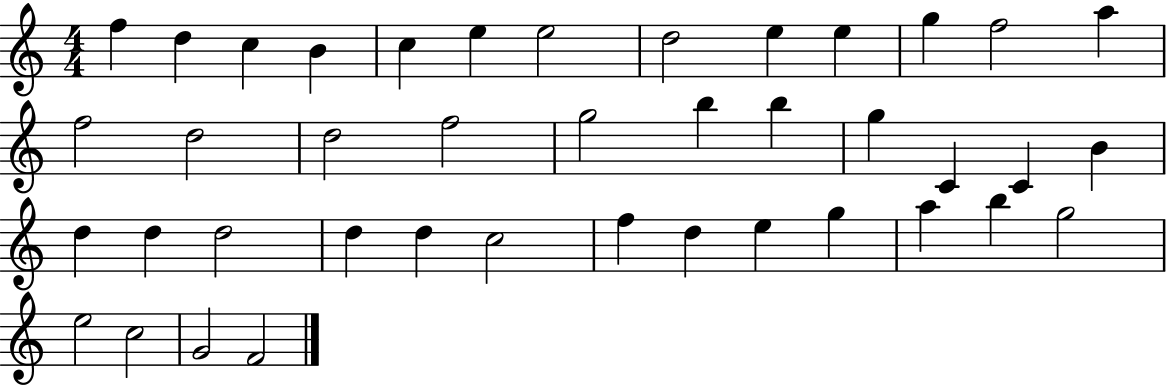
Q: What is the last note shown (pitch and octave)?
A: F4